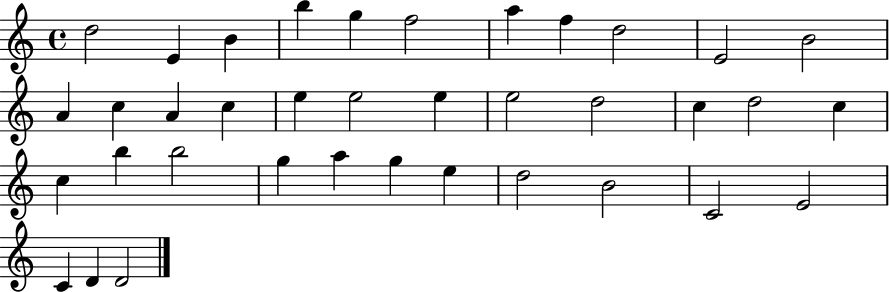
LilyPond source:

{
  \clef treble
  \time 4/4
  \defaultTimeSignature
  \key c \major
  d''2 e'4 b'4 | b''4 g''4 f''2 | a''4 f''4 d''2 | e'2 b'2 | \break a'4 c''4 a'4 c''4 | e''4 e''2 e''4 | e''2 d''2 | c''4 d''2 c''4 | \break c''4 b''4 b''2 | g''4 a''4 g''4 e''4 | d''2 b'2 | c'2 e'2 | \break c'4 d'4 d'2 | \bar "|."
}